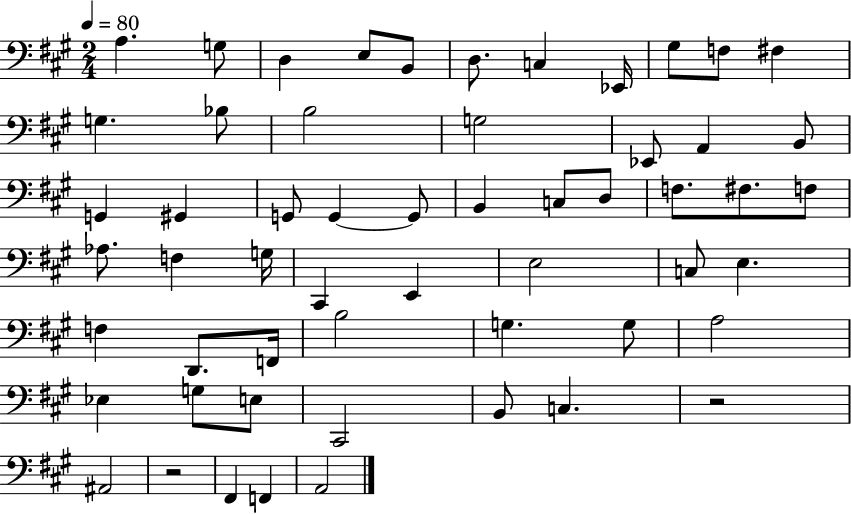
{
  \clef bass
  \numericTimeSignature
  \time 2/4
  \key a \major
  \tempo 4 = 80
  a4. g8 | d4 e8 b,8 | d8. c4 ees,16 | gis8 f8 fis4 | \break g4. bes8 | b2 | g2 | ees,8 a,4 b,8 | \break g,4 gis,4 | g,8 g,4~ g,8 | b,4 c8 d8 | f8. fis8. f8 | \break aes8. f4 g16 | cis,4 e,4 | e2 | c8 e4. | \break f4 d,8. f,16 | b2 | g4. g8 | a2 | \break ees4 g8 e8 | cis,2 | b,8 c4. | r2 | \break ais,2 | r2 | fis,4 f,4 | a,2 | \break \bar "|."
}